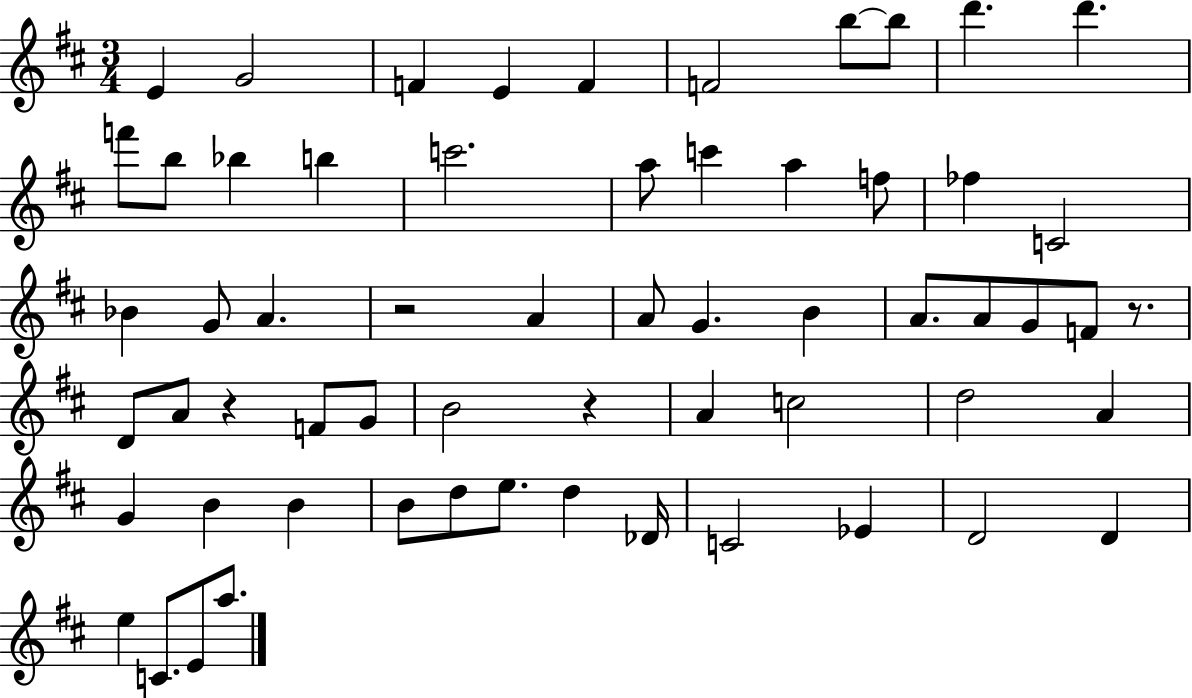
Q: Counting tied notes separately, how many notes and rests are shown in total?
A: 61